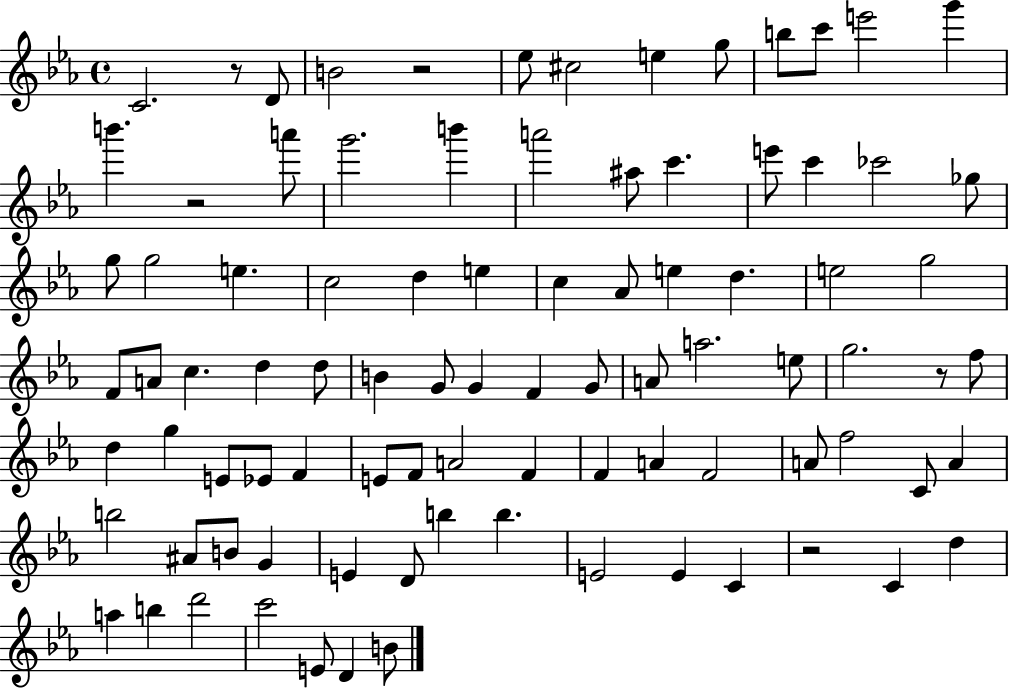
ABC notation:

X:1
T:
M:C
L:1/8
K:Eb
C6 z D | =B4 z4 | e ^c4 =e2 g | =b c' =e'4 g'2 |
=b'3 z4 =a' | g'6 =b'2 | =a'4 ^a c'3 | =e' c'2 _c'4 _g |
g g4 =e3 | c4 d2 =e2 | c2 A =e2 d3 | =e4 g4 |
F =A c3 d2 d | =B2 G G2 F2 G | =A =a6 =e | g6 z f |
d2 g2 =E _E F2 | =E F =A4 F2 | F2 =A2 F4 | =A f4 C =A2 |
=b4 ^A =B G2 | =E2 D =b2 =b3 | =E4 =E2 C2 | z4 C2 d2 |
=a2 =b2 d'4 | c'4 =E D2 =B |]